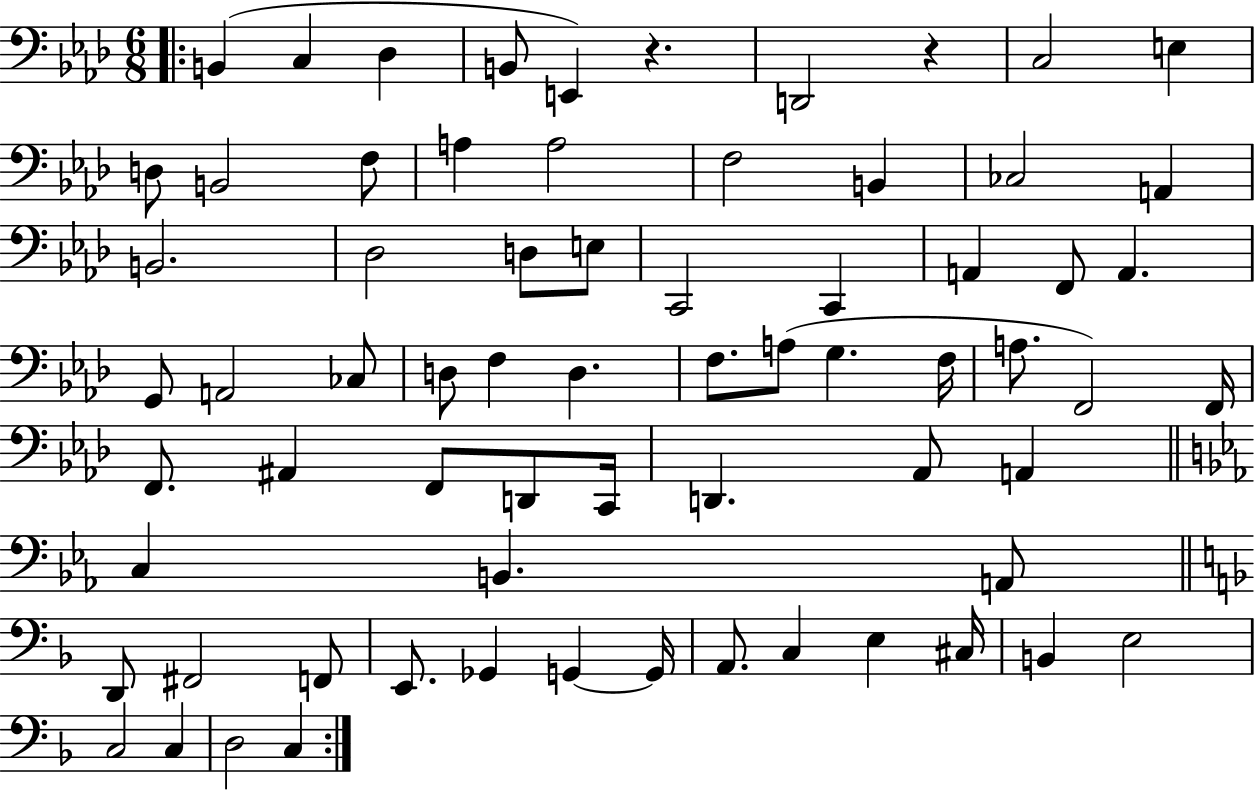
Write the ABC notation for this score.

X:1
T:
M:6/8
L:1/8
K:Ab clef=bass
|: (=B,,2 C,2 D,2 | =B,, =E,,2) z3 | =D,,4 z2 | C,4 =E,2 |
=D, =B,,4 F, | =A,2 =A,4 | F,4 =B,,2 | _C,4 =A,,2 |
=B,,6 | D,4 =D, =E, | C,,4 C,,2 | =A,,2 F,, =A,,3 |
G,, =A,,4 _C, | =D, F,2 =D,3 | F,3/2 (=A, G,3 F,/2 | =A,3/2 F,,4) F,,/2 |
F,,3/2 ^A,,2 F,, =D,, C,,/2 | =D,,3 A,, =A,,2 ||
K:Eb clef=bass
C,2 =B,,3 =A,, ||
K:F clef=bass
D,, ^F,,4 =F,, | E,,3/2 _G,,2 =G,,2- =G,,/2 | A,,3/2 C,2 E,2 ^C,/2 | =B,,2 E,4 |
C,4 C,2 | D,4 C,2 :|